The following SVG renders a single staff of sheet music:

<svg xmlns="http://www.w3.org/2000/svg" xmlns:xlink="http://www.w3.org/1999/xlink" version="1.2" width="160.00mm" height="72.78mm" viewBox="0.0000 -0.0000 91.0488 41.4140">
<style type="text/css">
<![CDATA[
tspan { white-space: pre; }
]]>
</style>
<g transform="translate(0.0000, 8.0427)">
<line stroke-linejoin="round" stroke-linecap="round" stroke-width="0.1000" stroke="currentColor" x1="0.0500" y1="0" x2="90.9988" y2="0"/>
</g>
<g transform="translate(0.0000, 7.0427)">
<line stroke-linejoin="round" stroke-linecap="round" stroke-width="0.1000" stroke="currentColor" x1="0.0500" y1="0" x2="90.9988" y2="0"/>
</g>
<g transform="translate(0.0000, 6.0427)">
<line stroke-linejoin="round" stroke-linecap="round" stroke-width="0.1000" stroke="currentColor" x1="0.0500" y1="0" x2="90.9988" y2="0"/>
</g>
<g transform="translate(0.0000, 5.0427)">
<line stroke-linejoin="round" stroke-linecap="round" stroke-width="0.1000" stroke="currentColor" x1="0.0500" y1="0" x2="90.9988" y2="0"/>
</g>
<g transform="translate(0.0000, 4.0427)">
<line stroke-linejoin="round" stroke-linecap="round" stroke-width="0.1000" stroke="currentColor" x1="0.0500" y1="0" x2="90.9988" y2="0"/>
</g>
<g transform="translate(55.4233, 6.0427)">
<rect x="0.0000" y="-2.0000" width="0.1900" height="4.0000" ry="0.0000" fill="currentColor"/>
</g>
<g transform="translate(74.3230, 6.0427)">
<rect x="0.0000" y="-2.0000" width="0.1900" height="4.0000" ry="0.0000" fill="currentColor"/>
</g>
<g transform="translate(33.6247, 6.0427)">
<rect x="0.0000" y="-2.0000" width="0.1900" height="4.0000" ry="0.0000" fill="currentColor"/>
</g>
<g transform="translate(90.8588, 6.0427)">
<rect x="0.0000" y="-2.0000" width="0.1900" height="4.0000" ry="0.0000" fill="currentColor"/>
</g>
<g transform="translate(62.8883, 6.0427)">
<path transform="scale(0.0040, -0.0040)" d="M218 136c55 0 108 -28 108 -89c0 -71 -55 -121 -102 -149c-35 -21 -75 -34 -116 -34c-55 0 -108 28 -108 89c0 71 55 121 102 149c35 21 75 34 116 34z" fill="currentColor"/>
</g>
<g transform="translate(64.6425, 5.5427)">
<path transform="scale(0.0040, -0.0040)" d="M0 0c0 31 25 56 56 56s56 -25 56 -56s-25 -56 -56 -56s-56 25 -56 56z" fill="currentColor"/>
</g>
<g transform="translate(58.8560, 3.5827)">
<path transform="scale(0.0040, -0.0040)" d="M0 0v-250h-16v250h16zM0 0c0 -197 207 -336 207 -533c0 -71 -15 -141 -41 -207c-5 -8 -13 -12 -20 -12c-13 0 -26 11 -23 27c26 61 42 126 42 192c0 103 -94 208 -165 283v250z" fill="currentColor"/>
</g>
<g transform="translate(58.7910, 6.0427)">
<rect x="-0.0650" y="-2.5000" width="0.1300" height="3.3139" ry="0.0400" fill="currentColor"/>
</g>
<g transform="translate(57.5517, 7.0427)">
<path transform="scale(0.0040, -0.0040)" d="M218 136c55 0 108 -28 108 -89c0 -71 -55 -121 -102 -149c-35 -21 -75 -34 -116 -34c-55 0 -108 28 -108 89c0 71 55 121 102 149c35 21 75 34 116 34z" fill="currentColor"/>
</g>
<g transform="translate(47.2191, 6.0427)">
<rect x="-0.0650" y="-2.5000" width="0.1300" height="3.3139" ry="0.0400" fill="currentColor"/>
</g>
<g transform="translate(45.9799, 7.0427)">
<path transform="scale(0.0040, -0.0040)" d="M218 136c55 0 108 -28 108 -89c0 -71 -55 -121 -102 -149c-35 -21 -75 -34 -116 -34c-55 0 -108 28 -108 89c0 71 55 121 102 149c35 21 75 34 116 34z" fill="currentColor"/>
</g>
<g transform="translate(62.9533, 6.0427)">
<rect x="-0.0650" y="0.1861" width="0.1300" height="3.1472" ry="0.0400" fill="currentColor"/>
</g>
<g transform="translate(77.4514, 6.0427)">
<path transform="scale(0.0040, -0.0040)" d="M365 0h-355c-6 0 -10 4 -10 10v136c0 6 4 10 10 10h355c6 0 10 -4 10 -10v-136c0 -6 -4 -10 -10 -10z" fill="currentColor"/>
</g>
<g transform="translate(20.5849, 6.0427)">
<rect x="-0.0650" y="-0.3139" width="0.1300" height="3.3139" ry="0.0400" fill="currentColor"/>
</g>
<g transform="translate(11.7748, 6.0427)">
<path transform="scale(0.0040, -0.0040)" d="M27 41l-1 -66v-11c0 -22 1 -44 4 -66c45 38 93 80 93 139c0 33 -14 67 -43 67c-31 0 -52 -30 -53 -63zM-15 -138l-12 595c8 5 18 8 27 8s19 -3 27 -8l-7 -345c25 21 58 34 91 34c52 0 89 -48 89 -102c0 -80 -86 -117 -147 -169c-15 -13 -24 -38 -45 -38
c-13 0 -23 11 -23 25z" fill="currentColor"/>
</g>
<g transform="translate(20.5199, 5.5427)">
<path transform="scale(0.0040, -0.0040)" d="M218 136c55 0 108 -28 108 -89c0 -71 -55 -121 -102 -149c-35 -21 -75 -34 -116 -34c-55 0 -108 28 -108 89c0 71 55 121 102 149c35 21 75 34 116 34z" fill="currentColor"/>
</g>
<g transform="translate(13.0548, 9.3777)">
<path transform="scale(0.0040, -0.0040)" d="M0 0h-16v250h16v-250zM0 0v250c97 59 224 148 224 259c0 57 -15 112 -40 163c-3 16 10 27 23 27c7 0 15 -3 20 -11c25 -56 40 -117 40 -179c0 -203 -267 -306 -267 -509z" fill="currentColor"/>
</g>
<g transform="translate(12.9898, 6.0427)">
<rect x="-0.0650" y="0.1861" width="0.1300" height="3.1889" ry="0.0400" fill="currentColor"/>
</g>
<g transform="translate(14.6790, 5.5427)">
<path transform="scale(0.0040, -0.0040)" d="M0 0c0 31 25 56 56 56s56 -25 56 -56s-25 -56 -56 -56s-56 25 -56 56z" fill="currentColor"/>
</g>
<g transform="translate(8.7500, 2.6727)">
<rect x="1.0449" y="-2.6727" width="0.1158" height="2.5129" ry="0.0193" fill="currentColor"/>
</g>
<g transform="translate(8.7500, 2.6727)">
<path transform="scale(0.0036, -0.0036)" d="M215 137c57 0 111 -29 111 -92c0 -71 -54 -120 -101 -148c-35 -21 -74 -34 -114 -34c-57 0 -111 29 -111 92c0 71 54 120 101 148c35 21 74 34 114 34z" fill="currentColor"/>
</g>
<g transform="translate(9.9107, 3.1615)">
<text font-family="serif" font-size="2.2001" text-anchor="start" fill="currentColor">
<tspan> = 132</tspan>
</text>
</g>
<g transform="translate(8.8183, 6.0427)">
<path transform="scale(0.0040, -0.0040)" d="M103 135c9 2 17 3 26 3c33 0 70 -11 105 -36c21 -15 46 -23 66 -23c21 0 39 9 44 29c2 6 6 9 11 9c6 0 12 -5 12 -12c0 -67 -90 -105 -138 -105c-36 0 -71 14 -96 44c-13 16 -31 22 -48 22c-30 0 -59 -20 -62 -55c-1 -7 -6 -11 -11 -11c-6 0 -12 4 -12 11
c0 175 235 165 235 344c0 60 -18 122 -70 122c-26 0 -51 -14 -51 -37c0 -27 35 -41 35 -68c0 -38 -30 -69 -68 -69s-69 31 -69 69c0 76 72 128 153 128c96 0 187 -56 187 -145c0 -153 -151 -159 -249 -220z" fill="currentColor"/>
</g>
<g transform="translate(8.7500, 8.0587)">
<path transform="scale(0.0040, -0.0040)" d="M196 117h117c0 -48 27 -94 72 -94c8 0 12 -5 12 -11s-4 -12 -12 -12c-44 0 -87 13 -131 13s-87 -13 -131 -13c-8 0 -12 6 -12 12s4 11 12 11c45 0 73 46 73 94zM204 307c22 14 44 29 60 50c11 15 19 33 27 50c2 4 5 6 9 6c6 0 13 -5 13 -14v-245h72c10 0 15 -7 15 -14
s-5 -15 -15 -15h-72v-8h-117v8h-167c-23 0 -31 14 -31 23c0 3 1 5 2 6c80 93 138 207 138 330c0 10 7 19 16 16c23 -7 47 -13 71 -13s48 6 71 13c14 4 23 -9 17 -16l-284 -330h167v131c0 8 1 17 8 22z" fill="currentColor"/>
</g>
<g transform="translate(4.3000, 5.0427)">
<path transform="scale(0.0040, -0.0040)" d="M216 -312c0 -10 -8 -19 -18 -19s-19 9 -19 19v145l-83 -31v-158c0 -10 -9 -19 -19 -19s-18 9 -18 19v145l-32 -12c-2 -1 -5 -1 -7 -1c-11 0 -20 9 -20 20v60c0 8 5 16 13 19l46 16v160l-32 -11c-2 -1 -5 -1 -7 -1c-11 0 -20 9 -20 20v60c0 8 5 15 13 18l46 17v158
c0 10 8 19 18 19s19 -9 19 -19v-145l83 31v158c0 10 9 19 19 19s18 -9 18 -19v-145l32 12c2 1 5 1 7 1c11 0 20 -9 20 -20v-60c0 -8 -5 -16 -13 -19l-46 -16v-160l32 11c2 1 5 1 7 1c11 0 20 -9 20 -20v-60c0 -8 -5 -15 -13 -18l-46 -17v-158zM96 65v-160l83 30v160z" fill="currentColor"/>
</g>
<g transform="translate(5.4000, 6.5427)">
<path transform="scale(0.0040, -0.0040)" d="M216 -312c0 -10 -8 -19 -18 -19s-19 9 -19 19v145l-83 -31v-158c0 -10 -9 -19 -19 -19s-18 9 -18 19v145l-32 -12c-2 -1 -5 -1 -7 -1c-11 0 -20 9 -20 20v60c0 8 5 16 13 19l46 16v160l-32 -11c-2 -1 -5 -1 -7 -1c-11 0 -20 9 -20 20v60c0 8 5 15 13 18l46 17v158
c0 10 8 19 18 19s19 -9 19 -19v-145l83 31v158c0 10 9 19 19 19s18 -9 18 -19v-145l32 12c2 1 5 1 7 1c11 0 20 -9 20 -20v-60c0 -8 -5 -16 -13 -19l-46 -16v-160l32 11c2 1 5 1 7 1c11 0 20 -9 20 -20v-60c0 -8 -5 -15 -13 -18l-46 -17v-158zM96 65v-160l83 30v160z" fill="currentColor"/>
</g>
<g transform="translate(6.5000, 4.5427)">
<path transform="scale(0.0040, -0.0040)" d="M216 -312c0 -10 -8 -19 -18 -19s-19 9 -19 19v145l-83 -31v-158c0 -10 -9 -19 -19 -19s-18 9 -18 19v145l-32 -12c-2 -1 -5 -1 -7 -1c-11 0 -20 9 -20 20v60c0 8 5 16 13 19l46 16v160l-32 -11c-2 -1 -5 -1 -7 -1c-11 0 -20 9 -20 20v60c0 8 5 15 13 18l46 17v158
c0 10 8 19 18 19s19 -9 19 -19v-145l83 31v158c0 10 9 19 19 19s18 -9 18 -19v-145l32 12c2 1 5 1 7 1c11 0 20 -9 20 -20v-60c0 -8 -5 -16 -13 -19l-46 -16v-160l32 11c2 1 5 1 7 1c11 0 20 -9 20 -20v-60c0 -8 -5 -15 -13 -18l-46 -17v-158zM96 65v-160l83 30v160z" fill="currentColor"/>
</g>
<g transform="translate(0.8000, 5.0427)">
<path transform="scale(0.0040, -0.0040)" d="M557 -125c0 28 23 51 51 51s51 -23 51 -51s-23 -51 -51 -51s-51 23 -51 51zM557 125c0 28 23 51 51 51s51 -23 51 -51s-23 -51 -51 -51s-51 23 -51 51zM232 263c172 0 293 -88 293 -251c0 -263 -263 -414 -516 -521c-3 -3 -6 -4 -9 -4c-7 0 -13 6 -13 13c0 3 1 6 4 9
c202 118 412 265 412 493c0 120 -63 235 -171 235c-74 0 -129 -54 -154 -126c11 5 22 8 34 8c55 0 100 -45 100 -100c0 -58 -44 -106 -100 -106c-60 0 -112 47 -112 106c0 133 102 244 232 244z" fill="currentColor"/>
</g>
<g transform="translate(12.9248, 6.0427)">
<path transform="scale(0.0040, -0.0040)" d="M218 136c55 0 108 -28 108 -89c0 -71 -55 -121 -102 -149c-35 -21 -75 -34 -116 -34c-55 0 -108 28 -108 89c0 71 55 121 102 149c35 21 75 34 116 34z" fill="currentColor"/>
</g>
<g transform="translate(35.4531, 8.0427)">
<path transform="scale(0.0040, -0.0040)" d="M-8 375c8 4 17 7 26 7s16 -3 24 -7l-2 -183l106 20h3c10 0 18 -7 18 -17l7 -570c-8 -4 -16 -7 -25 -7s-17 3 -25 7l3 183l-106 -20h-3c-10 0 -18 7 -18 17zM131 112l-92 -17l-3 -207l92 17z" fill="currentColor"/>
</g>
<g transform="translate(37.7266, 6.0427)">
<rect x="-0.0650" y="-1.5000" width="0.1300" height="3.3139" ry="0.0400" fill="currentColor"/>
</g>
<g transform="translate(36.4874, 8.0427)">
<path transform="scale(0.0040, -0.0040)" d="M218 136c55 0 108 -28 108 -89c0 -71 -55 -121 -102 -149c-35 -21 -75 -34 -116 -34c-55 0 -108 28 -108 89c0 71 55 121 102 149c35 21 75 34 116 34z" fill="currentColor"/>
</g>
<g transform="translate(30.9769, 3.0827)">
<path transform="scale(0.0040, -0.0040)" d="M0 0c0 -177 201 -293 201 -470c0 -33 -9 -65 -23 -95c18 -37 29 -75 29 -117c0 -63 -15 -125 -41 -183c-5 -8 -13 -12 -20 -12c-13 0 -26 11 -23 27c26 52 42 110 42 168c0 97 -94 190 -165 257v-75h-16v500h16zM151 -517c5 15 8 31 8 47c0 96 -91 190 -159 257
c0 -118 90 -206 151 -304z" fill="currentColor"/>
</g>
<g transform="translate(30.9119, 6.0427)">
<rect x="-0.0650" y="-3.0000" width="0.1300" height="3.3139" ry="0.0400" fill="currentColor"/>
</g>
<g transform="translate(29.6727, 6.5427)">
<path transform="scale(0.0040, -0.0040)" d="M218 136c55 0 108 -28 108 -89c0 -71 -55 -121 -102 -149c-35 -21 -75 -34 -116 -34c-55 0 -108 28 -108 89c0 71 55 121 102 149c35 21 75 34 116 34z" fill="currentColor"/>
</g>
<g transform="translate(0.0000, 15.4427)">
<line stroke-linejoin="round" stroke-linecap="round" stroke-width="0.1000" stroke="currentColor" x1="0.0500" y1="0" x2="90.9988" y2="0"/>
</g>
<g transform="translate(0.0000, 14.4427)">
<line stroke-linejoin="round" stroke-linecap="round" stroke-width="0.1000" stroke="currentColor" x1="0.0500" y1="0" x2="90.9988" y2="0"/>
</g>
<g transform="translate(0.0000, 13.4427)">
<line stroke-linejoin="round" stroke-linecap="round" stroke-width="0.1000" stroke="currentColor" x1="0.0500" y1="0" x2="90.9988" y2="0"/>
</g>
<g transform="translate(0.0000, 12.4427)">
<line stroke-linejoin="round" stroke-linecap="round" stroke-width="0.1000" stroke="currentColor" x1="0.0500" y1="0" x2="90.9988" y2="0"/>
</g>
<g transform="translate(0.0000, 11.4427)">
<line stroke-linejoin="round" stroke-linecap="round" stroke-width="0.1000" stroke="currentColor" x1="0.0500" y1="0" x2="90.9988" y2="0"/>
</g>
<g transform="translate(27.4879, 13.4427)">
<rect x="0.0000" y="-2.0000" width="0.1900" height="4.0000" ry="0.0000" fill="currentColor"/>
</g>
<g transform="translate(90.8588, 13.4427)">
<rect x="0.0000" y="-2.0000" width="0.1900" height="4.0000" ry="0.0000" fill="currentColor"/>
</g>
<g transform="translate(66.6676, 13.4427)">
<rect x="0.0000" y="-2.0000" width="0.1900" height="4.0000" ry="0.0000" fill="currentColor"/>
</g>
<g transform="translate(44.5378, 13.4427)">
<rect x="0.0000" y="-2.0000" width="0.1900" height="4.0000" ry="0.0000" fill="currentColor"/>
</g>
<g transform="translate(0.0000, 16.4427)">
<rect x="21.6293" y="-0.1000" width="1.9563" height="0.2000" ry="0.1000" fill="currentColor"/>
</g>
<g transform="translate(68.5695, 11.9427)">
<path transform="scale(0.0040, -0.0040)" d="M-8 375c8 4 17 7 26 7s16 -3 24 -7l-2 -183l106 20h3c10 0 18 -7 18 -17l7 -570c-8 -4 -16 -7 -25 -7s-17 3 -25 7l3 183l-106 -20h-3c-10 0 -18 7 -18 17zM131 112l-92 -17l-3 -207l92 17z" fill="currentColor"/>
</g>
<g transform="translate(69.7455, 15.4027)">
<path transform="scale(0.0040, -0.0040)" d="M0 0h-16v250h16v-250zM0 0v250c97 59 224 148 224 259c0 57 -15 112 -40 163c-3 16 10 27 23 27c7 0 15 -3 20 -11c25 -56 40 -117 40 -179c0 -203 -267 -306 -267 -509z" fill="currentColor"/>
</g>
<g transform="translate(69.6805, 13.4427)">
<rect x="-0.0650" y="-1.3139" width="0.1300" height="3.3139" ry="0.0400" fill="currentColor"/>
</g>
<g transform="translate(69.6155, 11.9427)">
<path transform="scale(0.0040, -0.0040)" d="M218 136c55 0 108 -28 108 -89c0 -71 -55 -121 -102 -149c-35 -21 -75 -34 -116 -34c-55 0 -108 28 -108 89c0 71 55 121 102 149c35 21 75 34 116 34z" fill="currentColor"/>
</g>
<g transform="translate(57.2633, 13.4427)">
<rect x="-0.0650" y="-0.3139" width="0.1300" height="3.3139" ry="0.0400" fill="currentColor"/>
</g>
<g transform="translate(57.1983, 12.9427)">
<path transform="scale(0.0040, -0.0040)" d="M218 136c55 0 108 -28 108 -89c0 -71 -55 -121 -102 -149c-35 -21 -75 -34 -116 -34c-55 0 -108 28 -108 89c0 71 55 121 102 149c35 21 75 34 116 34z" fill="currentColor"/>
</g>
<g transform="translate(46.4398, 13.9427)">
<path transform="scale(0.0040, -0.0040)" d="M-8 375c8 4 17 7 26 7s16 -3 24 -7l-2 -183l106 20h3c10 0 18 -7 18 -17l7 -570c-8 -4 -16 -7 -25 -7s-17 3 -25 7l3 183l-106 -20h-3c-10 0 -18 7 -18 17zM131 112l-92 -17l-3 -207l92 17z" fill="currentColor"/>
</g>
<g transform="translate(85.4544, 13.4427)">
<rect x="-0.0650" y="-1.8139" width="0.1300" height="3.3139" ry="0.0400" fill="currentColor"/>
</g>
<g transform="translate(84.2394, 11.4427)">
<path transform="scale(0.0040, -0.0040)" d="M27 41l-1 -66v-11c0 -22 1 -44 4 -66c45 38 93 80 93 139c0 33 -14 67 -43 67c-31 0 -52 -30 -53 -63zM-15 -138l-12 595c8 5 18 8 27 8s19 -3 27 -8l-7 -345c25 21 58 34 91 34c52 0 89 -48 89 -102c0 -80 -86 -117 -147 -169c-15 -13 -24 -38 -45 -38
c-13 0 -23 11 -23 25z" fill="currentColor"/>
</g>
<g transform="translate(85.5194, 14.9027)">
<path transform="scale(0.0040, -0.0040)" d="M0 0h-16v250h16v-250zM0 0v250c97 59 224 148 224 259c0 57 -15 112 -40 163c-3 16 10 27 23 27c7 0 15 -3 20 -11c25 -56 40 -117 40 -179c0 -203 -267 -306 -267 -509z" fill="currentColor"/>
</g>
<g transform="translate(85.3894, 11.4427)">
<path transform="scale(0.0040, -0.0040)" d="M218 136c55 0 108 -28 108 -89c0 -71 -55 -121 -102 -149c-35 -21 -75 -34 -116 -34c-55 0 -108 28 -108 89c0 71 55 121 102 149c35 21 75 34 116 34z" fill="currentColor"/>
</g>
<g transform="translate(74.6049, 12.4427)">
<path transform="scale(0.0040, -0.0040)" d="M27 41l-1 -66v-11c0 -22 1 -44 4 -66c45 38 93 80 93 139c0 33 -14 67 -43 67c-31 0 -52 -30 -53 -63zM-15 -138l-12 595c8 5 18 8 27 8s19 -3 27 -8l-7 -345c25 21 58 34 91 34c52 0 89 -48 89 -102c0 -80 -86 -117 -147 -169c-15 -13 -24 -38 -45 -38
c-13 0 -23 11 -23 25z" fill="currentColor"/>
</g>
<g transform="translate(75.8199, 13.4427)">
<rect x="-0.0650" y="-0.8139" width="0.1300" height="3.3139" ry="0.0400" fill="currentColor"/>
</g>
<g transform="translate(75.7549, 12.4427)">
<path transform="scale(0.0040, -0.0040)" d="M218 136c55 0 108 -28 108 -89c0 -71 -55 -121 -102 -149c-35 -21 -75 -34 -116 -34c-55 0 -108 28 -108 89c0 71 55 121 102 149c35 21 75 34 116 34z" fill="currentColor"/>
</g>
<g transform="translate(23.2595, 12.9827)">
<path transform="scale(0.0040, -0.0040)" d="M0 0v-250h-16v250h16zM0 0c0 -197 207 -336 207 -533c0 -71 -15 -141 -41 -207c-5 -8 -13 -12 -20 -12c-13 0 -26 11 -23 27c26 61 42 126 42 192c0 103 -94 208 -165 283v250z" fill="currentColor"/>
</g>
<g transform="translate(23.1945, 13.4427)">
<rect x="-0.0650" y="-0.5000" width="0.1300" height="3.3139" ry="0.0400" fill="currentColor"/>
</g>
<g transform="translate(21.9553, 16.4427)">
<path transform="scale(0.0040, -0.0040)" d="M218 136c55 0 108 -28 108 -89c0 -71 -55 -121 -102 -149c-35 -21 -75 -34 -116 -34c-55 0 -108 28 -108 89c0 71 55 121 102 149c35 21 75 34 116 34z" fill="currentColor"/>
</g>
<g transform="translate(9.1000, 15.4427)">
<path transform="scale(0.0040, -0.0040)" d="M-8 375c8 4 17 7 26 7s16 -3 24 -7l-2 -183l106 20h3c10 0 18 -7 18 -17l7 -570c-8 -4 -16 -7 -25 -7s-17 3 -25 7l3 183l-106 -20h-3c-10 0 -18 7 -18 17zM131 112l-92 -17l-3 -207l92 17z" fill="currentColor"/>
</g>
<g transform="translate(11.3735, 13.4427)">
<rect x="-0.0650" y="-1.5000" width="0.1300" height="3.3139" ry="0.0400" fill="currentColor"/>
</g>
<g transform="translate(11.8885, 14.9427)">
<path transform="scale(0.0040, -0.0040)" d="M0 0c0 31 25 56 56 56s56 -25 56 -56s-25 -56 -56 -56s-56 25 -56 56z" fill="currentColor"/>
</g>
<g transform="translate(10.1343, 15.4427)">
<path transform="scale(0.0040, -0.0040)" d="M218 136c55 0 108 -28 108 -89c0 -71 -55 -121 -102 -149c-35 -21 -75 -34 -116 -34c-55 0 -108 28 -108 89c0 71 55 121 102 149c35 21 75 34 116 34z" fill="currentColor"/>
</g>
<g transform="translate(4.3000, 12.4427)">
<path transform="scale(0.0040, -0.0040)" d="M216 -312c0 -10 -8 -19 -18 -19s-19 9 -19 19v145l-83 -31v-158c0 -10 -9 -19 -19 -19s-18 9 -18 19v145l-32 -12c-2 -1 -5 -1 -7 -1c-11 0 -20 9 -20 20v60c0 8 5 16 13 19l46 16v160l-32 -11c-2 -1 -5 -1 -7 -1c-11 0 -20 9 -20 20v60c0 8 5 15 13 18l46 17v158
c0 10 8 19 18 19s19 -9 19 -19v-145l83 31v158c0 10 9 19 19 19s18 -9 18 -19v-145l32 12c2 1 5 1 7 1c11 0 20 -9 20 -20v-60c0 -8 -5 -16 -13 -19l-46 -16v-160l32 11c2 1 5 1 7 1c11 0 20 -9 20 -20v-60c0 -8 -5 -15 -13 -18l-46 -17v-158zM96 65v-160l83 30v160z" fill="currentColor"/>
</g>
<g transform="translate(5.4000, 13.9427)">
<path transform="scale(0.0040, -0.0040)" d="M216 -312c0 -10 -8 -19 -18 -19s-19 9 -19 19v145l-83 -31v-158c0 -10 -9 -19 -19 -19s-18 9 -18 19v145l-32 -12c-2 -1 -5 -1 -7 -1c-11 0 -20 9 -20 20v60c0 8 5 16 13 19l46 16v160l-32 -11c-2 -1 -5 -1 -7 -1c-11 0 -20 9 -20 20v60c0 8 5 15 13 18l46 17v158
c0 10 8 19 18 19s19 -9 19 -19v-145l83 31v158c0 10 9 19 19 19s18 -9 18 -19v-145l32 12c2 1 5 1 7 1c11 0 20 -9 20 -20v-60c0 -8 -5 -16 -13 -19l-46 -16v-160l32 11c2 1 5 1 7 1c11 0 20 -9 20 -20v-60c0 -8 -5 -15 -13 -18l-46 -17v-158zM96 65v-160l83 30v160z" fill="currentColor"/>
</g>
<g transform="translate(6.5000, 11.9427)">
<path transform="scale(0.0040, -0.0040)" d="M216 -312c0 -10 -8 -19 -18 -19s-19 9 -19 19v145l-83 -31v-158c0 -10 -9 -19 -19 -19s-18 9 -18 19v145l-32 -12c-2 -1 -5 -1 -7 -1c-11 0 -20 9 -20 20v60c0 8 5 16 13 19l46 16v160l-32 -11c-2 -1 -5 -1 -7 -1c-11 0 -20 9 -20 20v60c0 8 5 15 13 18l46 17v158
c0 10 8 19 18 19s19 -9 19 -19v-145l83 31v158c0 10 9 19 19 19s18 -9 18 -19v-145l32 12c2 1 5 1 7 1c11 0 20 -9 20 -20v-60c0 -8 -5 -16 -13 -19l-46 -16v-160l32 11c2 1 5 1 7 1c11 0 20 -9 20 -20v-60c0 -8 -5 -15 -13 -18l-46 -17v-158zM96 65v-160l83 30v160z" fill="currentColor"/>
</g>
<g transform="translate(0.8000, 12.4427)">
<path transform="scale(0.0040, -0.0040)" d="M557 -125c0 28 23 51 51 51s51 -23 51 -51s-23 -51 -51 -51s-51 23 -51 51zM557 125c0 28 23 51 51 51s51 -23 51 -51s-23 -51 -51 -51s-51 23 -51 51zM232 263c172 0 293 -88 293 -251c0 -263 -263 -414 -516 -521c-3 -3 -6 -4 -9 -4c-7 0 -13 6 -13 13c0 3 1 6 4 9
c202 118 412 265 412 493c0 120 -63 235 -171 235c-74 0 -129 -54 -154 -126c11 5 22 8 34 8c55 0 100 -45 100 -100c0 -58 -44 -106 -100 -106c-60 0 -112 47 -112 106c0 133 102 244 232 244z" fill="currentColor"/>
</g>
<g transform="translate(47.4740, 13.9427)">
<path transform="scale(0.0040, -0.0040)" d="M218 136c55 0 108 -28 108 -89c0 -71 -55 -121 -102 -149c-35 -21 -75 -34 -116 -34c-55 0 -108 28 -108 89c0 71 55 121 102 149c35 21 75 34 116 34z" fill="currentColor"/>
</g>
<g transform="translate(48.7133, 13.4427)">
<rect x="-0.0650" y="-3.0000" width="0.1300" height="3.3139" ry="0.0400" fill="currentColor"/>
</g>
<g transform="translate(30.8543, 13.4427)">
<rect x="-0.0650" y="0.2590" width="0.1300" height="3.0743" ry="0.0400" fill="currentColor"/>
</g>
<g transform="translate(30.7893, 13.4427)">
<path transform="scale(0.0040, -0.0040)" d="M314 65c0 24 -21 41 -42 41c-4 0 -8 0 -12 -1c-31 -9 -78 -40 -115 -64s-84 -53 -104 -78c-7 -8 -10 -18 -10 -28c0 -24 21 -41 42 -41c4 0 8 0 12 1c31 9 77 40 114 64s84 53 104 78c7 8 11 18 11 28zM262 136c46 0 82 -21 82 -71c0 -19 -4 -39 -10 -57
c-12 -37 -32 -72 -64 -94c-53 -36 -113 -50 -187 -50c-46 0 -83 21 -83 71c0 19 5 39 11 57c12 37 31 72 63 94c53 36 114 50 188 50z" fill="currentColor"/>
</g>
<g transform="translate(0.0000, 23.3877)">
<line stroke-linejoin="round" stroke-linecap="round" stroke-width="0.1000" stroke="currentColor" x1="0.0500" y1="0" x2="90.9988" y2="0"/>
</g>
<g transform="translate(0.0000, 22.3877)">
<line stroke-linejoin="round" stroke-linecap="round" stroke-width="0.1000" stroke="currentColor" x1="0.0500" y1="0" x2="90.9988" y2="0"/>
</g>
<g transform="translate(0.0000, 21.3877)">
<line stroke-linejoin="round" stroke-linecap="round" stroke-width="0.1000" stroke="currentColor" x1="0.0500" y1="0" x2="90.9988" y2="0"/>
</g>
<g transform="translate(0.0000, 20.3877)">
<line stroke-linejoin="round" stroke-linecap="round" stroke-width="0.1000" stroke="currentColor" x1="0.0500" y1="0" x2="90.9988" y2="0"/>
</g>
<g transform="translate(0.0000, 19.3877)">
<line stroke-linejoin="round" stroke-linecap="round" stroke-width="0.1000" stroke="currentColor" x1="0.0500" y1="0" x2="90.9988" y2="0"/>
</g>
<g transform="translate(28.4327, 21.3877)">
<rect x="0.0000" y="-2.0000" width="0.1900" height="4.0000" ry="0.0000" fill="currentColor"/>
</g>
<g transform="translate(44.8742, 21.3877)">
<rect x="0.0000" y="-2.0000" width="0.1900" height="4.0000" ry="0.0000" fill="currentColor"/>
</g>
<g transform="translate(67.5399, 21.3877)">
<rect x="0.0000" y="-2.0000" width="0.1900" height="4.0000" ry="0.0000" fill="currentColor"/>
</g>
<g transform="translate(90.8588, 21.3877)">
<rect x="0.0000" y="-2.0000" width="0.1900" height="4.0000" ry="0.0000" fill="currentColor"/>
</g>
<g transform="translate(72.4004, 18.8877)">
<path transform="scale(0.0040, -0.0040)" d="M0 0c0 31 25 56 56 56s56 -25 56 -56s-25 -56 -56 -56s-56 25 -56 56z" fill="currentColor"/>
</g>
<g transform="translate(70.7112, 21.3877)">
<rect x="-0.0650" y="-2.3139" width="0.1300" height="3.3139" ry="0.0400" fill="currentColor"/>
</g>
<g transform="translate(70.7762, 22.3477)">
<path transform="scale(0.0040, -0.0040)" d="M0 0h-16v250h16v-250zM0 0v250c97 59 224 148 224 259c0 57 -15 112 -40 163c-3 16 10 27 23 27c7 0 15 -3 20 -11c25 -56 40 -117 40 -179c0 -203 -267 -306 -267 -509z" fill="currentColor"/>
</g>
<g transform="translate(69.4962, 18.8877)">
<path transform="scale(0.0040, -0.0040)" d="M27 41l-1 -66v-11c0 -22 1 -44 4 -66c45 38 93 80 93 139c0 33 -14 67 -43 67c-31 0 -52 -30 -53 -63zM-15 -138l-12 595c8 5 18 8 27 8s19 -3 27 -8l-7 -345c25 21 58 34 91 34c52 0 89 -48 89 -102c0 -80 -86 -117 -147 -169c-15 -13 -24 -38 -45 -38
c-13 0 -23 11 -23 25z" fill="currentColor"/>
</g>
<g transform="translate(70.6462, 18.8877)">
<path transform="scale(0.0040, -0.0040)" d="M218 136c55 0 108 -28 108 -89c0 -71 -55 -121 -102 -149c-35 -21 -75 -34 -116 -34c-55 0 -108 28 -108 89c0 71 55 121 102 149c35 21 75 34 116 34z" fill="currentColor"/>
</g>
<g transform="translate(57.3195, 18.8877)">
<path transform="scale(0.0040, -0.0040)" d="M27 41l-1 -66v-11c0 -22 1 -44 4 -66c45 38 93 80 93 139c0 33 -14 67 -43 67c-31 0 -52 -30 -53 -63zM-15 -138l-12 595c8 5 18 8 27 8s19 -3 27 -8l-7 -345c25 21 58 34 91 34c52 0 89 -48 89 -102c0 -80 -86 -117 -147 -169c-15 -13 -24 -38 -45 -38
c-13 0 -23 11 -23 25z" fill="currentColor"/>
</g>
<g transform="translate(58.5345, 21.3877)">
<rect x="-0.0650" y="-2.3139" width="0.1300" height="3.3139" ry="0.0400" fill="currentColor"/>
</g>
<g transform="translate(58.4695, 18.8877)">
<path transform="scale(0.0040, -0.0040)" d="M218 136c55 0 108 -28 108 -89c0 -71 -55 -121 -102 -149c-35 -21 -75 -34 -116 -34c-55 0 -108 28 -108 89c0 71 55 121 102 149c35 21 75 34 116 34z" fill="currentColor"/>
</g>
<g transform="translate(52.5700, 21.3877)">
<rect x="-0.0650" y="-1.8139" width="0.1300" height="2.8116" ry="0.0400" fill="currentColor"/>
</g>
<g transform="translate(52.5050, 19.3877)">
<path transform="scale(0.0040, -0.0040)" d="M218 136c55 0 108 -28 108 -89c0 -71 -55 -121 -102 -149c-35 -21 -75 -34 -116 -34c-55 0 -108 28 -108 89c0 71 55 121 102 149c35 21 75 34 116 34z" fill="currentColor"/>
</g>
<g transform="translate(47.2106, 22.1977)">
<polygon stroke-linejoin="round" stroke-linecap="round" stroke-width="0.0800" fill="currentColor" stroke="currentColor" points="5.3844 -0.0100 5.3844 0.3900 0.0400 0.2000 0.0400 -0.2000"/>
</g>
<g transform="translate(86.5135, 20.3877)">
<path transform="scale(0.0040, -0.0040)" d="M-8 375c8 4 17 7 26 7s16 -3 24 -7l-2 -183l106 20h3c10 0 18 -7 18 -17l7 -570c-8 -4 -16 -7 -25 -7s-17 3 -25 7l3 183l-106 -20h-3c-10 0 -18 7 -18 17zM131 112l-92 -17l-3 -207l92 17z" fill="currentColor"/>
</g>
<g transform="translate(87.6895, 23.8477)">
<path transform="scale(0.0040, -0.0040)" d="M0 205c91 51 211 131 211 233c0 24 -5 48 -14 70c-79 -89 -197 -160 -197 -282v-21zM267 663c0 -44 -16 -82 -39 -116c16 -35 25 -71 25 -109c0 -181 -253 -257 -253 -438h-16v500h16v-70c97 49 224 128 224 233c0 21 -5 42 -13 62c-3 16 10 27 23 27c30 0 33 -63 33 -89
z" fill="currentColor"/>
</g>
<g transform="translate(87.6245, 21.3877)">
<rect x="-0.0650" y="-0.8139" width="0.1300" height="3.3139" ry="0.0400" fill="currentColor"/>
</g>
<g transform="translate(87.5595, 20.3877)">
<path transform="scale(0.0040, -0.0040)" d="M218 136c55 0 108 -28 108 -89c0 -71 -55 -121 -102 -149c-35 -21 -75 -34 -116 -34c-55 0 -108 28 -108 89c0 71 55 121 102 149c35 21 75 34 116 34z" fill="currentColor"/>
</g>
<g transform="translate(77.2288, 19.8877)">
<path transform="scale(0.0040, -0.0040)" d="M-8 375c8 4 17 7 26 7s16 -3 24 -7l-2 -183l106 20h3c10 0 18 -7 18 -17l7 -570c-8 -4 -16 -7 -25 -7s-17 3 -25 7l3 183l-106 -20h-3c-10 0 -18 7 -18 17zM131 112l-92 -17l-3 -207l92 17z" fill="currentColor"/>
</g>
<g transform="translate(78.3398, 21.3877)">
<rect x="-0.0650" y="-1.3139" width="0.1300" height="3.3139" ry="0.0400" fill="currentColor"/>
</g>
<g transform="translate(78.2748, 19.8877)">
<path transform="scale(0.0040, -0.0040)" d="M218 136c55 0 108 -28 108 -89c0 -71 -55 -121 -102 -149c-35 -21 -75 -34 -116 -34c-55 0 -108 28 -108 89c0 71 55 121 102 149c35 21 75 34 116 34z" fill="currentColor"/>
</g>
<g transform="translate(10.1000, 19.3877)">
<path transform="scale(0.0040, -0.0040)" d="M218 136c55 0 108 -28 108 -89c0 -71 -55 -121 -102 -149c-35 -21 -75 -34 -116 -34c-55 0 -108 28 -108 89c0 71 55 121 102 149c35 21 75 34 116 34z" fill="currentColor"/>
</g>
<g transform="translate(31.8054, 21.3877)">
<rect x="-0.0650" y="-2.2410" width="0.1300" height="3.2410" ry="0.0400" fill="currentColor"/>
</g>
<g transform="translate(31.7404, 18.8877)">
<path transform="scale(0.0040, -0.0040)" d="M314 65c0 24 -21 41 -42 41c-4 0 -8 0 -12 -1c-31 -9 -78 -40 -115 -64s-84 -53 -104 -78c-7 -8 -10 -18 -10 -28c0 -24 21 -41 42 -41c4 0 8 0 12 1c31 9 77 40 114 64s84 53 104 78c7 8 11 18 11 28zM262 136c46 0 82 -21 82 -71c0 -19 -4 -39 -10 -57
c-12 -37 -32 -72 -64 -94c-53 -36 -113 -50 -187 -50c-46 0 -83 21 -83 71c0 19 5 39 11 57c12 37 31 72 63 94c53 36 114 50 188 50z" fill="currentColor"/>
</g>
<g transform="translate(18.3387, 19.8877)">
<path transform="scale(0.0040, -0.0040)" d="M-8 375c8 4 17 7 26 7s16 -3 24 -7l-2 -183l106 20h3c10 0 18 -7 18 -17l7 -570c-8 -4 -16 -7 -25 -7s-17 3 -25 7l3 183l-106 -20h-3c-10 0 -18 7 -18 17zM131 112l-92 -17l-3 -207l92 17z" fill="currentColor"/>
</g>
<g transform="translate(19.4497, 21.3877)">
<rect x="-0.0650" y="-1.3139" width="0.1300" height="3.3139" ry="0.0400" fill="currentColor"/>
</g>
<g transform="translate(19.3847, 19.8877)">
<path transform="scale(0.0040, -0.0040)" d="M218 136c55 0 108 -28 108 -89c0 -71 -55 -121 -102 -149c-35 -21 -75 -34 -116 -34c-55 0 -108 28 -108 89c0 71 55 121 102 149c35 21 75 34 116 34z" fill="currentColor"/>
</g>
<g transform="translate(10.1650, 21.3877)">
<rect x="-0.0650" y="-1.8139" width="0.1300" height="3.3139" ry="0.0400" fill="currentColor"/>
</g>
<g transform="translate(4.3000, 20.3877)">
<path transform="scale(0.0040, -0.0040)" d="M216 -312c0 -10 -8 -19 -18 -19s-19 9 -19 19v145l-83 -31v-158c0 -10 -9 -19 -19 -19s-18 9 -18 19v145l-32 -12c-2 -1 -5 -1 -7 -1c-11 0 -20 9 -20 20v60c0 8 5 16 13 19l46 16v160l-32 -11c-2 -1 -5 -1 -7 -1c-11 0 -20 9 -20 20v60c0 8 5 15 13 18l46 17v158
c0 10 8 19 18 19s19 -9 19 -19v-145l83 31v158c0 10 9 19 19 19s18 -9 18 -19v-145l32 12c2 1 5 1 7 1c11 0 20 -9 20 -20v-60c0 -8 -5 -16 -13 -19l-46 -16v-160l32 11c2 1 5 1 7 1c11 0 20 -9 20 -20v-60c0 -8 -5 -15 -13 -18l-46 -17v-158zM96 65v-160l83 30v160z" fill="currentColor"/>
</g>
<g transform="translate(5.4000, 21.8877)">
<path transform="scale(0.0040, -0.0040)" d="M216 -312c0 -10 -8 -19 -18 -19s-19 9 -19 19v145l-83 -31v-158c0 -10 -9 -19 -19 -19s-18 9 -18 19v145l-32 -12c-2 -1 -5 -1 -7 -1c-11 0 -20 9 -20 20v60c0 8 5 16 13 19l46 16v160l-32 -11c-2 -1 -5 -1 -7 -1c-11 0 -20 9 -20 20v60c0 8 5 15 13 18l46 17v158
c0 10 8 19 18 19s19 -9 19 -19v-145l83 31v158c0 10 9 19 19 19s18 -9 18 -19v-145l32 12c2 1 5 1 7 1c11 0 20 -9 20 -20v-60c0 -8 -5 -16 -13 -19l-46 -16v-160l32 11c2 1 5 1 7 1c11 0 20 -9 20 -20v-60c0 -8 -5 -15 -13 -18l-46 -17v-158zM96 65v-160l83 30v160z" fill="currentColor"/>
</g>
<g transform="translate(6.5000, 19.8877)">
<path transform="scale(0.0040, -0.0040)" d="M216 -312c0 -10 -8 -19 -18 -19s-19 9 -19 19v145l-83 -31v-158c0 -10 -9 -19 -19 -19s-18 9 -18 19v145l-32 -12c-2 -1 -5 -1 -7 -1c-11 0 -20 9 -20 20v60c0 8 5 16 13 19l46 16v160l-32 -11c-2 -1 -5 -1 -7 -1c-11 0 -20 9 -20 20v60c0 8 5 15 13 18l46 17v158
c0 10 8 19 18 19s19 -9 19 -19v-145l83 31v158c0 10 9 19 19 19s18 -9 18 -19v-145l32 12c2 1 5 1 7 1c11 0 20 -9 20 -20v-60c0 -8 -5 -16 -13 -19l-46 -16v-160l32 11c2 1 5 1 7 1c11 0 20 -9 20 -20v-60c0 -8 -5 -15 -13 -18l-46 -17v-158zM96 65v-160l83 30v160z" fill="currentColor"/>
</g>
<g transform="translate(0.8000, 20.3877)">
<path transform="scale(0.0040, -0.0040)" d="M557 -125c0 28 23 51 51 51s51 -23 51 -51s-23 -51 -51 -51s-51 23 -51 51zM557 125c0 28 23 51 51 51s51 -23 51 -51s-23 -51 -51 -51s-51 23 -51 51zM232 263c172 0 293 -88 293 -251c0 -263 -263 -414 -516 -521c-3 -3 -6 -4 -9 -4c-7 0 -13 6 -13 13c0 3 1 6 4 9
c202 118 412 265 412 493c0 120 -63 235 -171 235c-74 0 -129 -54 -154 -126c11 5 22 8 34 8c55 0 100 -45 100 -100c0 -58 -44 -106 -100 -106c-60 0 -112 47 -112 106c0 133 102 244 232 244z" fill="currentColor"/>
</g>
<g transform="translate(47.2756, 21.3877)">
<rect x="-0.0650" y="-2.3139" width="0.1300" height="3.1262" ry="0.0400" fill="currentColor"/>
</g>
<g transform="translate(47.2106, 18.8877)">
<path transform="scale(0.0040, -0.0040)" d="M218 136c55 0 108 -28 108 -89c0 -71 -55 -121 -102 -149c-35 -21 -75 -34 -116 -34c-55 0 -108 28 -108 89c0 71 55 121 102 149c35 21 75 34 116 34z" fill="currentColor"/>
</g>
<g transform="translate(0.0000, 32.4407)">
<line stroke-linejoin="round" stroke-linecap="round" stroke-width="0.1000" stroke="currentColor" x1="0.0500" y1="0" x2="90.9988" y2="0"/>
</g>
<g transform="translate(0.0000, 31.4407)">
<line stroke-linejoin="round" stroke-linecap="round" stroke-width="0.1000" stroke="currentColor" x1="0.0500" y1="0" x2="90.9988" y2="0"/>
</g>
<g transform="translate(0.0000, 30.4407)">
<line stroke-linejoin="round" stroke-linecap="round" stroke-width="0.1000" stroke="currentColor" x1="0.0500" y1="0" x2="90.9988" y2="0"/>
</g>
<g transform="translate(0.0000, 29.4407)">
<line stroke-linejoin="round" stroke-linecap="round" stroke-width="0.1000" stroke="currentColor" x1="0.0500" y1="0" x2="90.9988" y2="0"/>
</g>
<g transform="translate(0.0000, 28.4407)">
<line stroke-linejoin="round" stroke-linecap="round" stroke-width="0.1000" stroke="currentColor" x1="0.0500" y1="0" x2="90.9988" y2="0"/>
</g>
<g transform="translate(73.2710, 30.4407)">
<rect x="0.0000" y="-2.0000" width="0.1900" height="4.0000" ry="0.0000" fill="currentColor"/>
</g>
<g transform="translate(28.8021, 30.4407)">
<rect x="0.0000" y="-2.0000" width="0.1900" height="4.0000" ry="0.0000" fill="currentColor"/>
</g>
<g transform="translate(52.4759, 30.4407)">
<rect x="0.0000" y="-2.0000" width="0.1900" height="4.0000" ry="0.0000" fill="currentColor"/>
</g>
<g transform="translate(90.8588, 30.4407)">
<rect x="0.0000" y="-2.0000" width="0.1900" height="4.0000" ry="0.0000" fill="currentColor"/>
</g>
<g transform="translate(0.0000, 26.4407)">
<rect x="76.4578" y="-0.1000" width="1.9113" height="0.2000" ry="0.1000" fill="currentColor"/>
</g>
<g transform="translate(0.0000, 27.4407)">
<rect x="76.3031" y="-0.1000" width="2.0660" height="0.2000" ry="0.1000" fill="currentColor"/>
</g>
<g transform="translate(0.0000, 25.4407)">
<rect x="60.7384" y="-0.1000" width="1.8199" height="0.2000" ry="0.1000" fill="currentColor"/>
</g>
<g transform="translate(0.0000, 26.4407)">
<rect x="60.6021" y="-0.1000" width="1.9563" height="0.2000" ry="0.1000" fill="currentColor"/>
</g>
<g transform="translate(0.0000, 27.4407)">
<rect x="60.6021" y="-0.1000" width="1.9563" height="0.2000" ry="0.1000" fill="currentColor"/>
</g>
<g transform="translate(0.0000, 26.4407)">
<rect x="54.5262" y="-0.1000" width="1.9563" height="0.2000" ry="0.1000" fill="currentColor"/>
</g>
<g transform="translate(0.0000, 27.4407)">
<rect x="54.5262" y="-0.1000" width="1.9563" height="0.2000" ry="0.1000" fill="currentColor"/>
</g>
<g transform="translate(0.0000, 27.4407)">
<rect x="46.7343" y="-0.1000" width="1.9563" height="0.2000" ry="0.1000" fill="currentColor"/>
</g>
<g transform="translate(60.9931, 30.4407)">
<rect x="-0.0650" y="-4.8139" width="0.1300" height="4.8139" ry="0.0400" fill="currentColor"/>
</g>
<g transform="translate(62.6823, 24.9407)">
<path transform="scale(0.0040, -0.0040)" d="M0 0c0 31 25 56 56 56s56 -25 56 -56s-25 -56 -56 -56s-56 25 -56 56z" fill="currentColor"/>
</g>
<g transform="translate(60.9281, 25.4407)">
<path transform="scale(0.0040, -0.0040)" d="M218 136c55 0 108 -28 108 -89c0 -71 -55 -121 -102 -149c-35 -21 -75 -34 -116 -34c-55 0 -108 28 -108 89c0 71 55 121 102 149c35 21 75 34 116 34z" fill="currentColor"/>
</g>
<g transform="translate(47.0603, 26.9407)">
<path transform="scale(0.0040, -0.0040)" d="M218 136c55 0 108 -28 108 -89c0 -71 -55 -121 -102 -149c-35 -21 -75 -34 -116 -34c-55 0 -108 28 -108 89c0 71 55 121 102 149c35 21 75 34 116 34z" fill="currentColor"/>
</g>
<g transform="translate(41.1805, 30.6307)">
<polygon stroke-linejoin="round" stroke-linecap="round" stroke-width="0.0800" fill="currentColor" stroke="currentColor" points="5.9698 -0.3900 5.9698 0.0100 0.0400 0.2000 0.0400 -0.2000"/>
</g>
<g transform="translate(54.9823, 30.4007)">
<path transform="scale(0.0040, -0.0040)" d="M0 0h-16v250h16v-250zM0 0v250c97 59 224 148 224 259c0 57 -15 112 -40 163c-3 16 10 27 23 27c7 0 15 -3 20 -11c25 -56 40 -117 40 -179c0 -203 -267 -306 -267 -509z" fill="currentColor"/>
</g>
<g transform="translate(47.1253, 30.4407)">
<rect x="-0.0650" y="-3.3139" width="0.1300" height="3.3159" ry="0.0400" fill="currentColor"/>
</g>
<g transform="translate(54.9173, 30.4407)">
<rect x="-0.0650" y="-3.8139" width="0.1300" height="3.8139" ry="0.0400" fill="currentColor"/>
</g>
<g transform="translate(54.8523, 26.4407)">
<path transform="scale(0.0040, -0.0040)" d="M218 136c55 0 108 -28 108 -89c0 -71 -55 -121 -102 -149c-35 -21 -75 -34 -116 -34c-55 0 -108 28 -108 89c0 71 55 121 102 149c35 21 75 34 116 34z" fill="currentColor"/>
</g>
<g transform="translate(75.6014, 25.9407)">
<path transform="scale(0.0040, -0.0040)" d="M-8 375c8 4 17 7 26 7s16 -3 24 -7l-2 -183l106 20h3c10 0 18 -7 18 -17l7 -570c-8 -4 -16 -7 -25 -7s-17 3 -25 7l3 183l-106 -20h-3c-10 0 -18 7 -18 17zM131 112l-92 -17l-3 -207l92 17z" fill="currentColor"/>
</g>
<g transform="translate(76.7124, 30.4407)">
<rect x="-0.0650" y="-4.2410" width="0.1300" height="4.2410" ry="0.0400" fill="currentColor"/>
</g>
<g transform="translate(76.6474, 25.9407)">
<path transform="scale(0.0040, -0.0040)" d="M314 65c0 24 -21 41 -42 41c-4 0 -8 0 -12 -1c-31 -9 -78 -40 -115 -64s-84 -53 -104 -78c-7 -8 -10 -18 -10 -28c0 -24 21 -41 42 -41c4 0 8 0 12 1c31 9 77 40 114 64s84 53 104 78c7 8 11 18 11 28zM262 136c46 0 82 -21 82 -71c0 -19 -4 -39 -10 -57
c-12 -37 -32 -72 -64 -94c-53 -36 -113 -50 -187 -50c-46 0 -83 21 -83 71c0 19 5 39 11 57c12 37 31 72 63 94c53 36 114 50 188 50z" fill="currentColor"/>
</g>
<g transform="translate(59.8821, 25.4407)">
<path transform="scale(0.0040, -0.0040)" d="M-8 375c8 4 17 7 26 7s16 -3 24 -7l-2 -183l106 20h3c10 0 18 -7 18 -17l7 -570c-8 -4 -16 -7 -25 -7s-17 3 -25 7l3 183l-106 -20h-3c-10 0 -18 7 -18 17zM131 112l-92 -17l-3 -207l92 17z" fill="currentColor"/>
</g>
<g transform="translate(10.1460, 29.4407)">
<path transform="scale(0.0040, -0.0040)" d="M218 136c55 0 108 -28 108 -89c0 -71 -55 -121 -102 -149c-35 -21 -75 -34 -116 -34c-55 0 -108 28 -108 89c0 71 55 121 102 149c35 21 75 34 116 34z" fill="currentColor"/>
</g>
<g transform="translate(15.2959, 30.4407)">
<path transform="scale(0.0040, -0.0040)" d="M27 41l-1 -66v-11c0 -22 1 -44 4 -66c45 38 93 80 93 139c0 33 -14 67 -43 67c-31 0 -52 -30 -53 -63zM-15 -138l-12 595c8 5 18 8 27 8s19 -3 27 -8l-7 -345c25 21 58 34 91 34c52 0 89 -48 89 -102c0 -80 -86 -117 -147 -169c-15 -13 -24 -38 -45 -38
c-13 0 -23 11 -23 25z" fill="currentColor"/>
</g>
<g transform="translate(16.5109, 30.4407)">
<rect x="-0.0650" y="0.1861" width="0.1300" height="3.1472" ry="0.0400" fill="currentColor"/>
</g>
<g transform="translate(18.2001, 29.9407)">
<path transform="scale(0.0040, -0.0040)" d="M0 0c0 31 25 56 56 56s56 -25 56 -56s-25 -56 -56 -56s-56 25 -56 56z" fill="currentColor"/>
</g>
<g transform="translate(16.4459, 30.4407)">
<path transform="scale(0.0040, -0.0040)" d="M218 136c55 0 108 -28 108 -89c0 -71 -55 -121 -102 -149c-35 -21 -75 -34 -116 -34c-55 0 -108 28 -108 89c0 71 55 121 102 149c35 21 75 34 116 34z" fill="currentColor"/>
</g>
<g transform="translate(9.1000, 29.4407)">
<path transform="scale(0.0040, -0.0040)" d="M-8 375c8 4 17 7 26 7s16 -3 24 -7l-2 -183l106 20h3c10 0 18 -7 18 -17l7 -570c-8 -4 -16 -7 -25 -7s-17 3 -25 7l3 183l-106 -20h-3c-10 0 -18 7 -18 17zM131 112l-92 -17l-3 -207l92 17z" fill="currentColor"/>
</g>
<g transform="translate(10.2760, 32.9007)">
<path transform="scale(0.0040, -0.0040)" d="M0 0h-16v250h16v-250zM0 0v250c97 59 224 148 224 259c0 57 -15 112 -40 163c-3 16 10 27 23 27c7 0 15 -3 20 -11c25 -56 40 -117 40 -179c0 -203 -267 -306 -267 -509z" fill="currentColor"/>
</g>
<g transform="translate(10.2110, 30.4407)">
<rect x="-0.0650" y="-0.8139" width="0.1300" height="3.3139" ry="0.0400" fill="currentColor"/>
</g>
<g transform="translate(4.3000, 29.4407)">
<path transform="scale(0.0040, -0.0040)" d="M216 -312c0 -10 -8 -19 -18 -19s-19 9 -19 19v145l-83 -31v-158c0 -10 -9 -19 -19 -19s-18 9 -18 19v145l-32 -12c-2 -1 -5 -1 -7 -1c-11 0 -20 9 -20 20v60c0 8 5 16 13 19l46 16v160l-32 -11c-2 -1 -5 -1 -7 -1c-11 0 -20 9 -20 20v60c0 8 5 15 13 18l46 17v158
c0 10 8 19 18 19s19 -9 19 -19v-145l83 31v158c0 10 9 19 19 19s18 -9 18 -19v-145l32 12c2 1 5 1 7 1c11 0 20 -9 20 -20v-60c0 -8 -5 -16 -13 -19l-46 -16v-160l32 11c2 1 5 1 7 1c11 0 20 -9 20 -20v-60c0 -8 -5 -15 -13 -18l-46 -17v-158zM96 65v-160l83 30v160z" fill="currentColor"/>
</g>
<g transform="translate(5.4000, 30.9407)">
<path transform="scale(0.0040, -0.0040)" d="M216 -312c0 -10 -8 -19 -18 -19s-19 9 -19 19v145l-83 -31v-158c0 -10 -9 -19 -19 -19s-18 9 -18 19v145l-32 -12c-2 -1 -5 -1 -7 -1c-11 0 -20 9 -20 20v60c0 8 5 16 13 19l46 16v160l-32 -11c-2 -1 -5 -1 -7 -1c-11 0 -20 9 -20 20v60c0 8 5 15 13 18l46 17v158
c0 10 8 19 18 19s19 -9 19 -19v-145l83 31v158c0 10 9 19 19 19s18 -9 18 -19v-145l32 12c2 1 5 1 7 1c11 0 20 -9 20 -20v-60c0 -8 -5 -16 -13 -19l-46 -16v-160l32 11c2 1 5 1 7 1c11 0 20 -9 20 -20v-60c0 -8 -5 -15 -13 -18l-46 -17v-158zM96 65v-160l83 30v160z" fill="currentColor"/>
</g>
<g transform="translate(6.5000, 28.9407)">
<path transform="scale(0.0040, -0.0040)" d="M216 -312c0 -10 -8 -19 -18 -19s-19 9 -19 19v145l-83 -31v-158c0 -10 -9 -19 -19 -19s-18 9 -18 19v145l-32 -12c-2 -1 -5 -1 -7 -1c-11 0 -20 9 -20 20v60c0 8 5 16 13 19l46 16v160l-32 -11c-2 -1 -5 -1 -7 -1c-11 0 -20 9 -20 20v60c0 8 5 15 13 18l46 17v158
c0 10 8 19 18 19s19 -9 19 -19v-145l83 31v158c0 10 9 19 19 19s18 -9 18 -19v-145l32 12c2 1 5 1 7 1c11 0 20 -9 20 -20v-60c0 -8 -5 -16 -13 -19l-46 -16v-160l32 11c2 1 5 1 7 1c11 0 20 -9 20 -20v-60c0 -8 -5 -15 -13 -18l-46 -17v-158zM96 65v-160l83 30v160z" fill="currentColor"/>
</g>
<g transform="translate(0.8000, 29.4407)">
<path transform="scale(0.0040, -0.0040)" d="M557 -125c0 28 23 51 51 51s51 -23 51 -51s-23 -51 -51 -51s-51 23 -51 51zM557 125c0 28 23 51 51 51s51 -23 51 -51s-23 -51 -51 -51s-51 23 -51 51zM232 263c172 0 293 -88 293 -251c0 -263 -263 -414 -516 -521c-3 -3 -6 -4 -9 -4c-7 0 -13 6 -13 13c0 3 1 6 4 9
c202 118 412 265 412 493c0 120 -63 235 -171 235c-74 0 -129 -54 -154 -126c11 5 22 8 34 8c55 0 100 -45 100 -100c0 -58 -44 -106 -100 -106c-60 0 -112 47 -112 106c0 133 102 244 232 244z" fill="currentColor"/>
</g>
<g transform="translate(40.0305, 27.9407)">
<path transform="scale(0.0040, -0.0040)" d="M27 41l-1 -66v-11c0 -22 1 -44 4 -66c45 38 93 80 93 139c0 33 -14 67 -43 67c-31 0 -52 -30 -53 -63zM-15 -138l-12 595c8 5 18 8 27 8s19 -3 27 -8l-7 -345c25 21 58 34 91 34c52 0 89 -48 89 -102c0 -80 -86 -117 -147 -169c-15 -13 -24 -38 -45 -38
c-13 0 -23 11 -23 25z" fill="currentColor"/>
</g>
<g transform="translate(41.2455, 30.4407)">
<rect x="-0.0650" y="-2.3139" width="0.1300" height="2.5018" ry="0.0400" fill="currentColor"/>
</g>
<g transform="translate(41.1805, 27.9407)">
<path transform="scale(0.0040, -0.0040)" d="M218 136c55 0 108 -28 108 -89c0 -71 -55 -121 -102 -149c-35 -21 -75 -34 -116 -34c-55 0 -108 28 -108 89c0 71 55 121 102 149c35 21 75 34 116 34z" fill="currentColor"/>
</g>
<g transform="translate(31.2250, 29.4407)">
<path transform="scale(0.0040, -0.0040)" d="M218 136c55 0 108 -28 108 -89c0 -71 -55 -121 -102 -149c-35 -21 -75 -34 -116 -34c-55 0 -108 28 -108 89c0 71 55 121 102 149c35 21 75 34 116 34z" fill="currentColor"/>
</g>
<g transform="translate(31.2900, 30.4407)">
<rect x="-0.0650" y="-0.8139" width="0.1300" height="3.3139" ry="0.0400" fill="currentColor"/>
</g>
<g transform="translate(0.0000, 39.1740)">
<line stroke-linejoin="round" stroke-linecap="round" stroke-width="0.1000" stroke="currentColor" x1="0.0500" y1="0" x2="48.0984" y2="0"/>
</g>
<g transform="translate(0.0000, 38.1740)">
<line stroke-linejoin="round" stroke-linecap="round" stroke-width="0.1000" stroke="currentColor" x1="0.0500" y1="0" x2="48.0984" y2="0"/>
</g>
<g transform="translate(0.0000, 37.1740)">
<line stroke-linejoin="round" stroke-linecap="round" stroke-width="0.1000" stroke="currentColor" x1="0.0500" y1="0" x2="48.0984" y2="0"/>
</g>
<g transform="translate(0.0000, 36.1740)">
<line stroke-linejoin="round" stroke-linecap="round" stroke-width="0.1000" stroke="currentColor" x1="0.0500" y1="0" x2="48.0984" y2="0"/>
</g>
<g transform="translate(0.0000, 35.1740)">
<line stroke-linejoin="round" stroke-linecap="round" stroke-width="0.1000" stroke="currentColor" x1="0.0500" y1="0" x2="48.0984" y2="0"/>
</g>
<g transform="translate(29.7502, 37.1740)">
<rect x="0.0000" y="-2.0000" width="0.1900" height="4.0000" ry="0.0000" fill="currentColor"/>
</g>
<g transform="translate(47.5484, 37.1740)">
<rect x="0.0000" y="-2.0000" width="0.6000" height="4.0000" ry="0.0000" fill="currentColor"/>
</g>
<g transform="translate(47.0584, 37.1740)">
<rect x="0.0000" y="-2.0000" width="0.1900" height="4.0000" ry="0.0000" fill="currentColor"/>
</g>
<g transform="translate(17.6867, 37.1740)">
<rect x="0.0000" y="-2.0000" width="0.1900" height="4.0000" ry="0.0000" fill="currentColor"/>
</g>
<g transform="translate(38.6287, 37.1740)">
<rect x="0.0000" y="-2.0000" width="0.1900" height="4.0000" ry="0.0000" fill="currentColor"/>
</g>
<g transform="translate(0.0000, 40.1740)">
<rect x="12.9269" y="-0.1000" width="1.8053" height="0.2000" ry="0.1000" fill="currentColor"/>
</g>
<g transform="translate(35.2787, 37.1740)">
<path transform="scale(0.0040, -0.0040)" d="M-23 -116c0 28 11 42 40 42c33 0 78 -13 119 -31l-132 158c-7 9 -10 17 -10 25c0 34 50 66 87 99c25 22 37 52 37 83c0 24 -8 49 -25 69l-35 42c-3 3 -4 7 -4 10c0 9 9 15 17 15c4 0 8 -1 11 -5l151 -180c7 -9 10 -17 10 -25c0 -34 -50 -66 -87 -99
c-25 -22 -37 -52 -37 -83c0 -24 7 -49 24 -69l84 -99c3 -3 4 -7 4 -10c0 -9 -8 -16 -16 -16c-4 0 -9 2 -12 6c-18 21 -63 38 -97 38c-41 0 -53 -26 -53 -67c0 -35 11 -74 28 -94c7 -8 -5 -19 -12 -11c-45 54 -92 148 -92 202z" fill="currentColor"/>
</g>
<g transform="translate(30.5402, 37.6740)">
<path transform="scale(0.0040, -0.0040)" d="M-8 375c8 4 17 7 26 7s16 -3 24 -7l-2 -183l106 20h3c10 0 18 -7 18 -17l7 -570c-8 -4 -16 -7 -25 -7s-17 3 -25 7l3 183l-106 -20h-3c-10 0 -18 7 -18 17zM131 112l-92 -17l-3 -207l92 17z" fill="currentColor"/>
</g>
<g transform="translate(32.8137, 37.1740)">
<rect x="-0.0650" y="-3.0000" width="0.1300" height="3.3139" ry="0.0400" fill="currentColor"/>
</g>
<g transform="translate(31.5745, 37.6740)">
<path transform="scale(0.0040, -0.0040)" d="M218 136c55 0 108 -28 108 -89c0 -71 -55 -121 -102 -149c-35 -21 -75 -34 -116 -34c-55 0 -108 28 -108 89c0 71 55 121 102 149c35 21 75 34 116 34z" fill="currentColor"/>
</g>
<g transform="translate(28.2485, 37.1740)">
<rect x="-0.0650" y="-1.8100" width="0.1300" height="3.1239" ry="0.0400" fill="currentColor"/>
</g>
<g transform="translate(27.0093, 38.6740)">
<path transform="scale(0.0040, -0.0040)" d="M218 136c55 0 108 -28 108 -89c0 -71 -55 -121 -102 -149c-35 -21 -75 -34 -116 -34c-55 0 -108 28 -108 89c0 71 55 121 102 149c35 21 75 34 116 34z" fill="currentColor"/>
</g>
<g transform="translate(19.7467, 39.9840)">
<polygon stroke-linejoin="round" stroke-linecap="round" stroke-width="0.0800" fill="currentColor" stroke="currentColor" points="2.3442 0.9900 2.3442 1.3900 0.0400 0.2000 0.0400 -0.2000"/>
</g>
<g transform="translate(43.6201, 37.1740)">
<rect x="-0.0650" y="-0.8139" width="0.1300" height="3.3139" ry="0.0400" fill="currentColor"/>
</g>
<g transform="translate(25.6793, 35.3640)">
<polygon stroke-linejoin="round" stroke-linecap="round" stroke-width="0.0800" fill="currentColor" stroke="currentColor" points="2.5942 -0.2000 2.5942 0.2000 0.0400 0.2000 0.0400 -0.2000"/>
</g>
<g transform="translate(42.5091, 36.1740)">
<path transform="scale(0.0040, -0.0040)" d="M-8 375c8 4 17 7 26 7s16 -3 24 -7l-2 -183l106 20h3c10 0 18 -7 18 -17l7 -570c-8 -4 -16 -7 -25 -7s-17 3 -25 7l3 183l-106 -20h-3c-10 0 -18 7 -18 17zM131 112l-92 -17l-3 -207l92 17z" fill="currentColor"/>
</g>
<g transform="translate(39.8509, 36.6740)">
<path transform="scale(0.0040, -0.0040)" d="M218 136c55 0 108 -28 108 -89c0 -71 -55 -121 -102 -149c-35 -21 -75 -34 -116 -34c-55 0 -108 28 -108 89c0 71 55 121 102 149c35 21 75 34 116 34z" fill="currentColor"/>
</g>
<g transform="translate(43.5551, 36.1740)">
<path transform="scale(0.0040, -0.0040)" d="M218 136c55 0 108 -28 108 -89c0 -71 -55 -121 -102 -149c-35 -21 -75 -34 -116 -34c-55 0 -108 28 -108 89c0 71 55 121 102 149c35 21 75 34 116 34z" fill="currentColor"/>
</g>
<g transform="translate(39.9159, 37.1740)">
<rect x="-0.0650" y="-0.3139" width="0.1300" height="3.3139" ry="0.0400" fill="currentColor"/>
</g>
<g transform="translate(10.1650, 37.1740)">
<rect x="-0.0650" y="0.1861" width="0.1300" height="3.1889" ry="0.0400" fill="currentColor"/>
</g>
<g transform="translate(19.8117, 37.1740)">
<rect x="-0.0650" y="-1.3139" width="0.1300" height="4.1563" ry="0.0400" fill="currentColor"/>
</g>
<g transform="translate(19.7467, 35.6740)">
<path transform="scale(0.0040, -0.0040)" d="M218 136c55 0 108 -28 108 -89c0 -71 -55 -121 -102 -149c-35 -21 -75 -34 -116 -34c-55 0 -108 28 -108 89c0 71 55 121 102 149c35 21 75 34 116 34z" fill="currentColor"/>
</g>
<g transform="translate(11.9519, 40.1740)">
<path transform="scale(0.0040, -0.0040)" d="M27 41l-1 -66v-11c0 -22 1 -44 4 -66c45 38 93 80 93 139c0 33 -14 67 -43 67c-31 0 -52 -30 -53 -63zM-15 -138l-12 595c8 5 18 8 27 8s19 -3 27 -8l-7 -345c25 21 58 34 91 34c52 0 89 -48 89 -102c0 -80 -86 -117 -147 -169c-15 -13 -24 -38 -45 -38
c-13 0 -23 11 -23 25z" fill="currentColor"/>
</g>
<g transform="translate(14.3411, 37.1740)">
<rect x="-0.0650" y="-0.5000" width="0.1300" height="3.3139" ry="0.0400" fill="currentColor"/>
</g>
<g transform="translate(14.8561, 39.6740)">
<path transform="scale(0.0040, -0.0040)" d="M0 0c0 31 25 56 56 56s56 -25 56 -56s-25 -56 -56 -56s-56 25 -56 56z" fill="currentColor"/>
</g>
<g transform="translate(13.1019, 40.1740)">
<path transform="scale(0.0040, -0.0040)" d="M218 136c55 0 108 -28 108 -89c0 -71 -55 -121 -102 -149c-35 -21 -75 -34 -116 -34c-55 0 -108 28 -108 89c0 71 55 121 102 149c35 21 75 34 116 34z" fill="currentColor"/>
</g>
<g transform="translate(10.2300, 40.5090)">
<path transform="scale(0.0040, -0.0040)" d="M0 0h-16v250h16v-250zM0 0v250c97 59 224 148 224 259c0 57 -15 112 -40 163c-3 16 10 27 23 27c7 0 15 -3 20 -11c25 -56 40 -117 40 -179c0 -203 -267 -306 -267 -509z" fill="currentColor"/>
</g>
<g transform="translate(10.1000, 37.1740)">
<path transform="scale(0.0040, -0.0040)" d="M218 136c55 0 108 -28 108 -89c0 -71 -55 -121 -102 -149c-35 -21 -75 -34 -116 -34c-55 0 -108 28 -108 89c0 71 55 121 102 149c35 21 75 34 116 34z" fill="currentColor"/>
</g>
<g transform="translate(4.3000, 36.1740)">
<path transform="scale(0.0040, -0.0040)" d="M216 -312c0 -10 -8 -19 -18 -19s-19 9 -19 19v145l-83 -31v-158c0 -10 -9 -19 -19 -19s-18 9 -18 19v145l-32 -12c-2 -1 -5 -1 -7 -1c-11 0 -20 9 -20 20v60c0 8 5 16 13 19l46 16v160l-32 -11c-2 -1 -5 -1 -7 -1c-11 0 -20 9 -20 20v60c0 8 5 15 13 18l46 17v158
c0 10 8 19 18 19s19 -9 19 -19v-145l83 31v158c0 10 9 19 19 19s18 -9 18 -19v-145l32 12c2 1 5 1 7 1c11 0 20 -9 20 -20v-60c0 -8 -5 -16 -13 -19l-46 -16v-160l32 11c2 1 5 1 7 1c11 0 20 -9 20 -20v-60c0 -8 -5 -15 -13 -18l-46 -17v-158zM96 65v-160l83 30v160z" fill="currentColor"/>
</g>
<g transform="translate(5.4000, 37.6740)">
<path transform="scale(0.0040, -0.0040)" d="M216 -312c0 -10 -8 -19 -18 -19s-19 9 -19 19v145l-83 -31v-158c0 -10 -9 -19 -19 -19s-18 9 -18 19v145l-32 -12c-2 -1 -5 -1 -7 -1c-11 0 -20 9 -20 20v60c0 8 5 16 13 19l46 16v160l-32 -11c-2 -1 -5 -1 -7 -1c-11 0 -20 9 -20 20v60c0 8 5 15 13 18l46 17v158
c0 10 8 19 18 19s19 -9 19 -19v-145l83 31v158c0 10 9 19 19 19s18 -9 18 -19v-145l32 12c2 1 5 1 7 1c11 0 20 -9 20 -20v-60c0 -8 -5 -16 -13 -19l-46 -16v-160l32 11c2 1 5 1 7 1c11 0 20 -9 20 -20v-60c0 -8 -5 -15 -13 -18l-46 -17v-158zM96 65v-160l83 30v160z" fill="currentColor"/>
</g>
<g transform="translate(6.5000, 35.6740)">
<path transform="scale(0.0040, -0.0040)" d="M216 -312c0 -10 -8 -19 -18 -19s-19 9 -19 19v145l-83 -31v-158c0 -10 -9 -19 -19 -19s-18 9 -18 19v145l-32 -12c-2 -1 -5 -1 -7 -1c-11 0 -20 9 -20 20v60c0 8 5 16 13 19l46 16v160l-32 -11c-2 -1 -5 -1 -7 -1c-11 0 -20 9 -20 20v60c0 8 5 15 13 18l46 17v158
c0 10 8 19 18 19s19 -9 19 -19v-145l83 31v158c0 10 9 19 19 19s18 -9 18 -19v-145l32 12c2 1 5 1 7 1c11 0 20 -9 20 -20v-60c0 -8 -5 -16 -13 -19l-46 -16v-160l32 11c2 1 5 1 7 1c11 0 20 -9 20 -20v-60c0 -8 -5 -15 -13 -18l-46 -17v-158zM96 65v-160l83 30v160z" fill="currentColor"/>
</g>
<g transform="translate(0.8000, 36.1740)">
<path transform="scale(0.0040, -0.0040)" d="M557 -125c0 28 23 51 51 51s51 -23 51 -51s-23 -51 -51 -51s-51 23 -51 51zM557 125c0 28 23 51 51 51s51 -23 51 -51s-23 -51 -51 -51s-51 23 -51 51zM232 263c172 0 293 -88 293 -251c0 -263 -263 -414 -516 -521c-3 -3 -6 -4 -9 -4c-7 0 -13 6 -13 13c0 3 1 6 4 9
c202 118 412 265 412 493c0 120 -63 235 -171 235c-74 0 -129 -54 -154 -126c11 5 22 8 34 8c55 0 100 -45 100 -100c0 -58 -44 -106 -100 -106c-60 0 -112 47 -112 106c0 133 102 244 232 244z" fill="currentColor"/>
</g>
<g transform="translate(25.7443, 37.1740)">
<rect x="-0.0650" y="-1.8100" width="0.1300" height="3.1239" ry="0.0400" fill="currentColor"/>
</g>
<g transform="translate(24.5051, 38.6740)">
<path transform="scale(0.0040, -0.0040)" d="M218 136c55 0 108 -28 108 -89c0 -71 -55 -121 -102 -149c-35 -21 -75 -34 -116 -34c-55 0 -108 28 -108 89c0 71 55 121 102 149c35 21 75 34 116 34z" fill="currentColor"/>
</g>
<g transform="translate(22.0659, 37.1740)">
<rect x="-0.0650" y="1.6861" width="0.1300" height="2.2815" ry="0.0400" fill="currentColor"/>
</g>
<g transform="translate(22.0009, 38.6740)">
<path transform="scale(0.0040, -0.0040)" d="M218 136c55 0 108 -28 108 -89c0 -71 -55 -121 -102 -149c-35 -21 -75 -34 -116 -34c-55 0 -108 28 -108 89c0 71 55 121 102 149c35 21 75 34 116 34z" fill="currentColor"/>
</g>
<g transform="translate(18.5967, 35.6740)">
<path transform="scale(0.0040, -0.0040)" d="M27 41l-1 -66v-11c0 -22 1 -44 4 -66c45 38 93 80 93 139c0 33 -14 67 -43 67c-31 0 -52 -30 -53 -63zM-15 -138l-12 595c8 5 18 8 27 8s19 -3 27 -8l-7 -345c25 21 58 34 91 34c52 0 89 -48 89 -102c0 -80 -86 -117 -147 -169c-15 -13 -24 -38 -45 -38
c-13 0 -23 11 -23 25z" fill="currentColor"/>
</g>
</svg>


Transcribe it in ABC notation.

X:1
T:
M:2/4
L:1/8
Q:1/4=132
K:A clef=bass
_D,3/2 E,2 C,/2 | =G,,2 B,,2 | B,, D,3 | z4 |
=G,,3 E,, | D,4 | =C,2 E,2 | =G, _F,2 _A, |
A,2 =G,2 | B,4 | B, A, _B,2 | _B,3/2 =G,2 =F,/2 |
=F, _D,3 | F,2 _B, D | E =G3 | =F4 |
D, _E,,3 | _G, A,, A,, A,, | =C,2 z2 | E,2 =F,2 |]